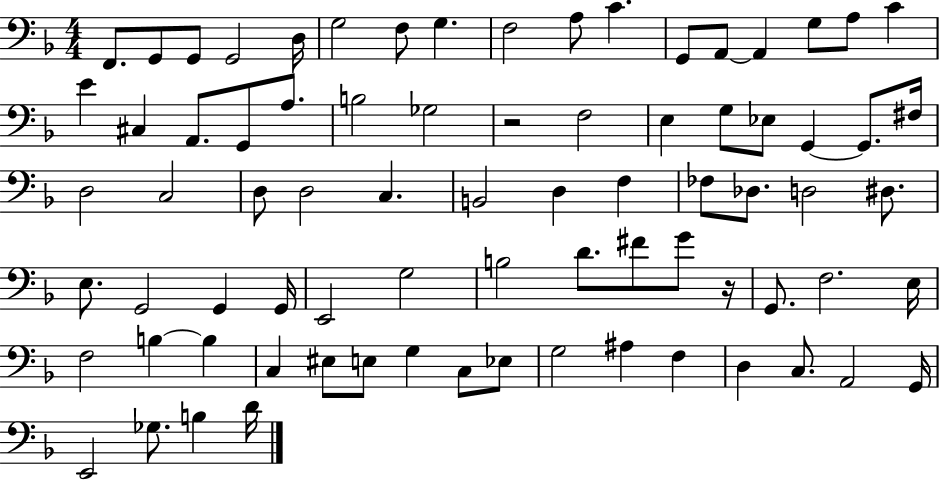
F2/e. G2/e G2/e G2/h D3/s G3/h F3/e G3/q. F3/h A3/e C4/q. G2/e A2/e A2/q G3/e A3/e C4/q E4/q C#3/q A2/e. G2/e A3/e. B3/h Gb3/h R/h F3/h E3/q G3/e Eb3/e G2/q G2/e. F#3/s D3/h C3/h D3/e D3/h C3/q. B2/h D3/q F3/q Fb3/e Db3/e. D3/h D#3/e. E3/e. G2/h G2/q G2/s E2/h G3/h B3/h D4/e. F#4/e G4/e R/s G2/e. F3/h. E3/s F3/h B3/q B3/q C3/q E#3/e E3/e G3/q C3/e Eb3/e G3/h A#3/q F3/q D3/q C3/e. A2/h G2/s E2/h Gb3/e. B3/q D4/s